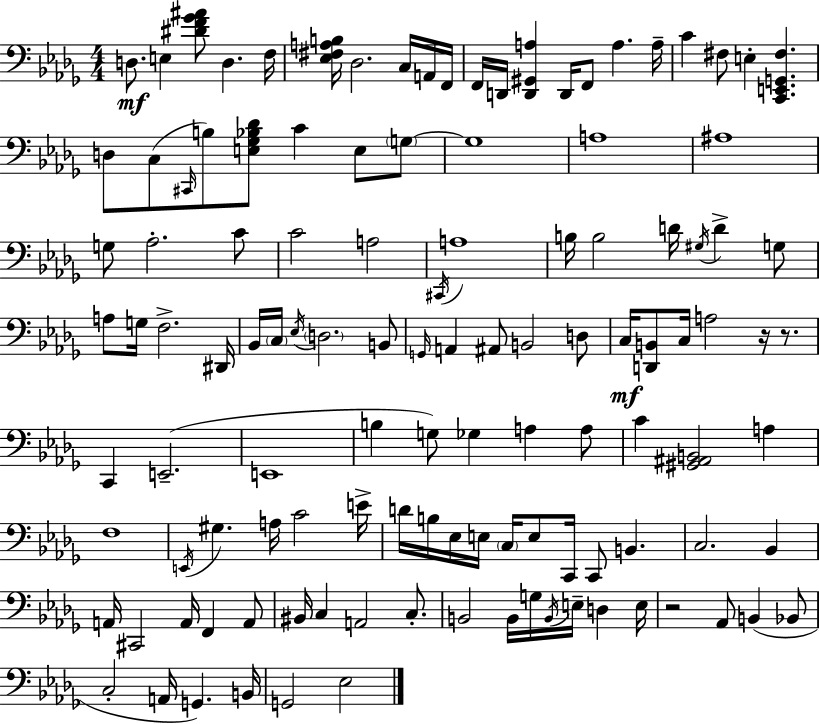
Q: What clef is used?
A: bass